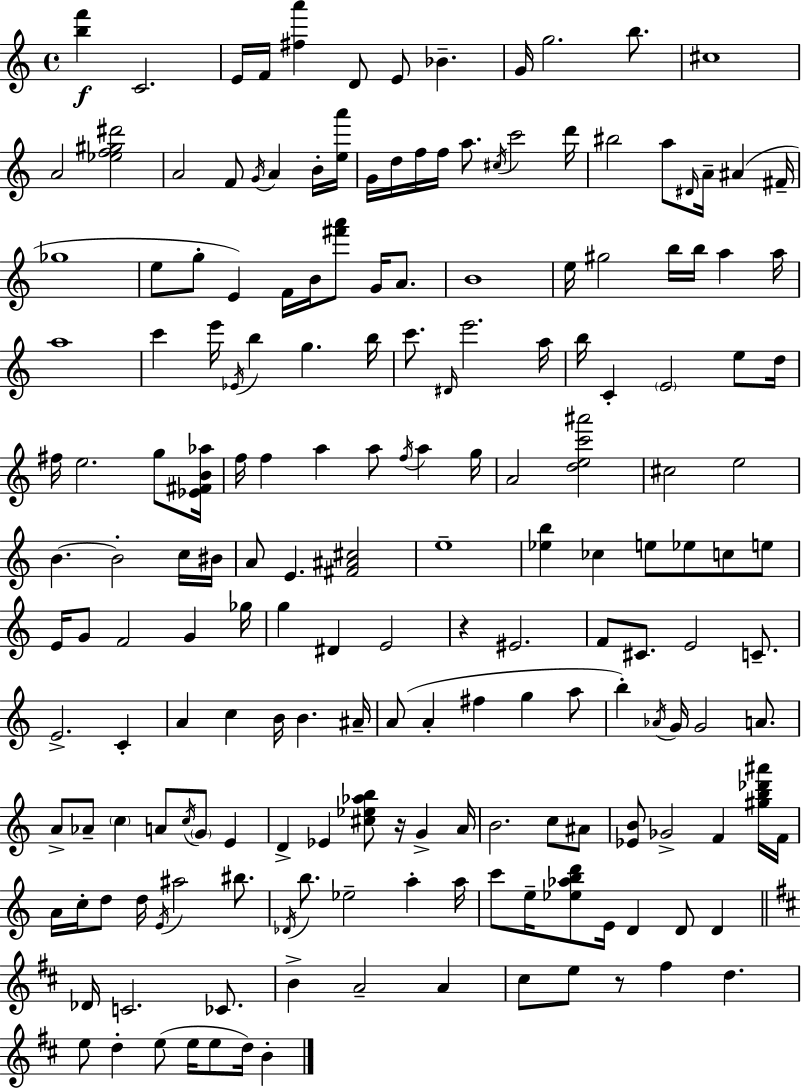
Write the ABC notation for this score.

X:1
T:
M:C
L:1/8
K:Am
!f![bf']2 C6 | E/2 F/2 [^fa']2 D E !tenuto!_B3 | G/2 g6 b3/2 | ^c8 |
A4 [_ef^g^d']4 | A4 F {/G/2} A2 .B/2 [ea']/2 | G/2 d/2 f/2 f/2 a3/2 {/^c/2} =c'4 d'/2 | ^b4 a {^D/2} !tenuto!A/2 (^A2 !tenuto!^F/2 |
_g8 | e .g E2) F/2 B/2 [^f'a'] G/2 A3/2 | B8 | e/2 ^g4 b/2 b/2 a2 a/2 |
a8 | c'2 e'/2 {/_E/2} b2 g3 b/2 | c'3/2 {^D/2} e'6 a/2 | b/2 .C2 E4 e d/2 |
^f/2 e6 g [_E^FB_a]/2 | f/2 f2 a2 a {/f/2} a2 g/2 | A4 [dec'^a']4 | ^c4 e4 |
B3- .B4 c/2 ^B/2 | A E3 [^F^A^c]4 | !tenuto!e8 | [_eb]2 _c2 =e _e =c =e |
E/2 G F4 G2 _g/2 | g2 ^D2 E4 | z2 ^E6 | F ^C3/2 E4 !tenuto!=C3/2 |
!accent!E6 .C2 | A2 c2 B/2 B3 !tenuto!^A/2 | (A .A2 ^f2 g2 a | .b2) {/_A/2} G/2 G4 =A3/2 |
!accent!A !tenuto!_A c2 =A {/c/2} G E2 | !accent!D2 _E2 [^c_e_ab] z/2 !accent!G2 =A/2 | B6 c ^A | [_EB] !accent!_G4 F2 [^gb_d'^a']/2 F/2 |
A/2 .c/2 d d/2 {/E/2} ^a4 ^b3/2 | {/_D/2} b3/2 !tenuto!_e4 .a2 a/2 | c' !tenuto!e/2 [_e_abd'] =E/2 D2 D D2 ||
K:D
_D/2 =C6 _C3/2 | !accent!B2 !tenuto!A4 A2 | c e z f2 d3 | e .d2 (e e/2 e d/2) .B2 |]